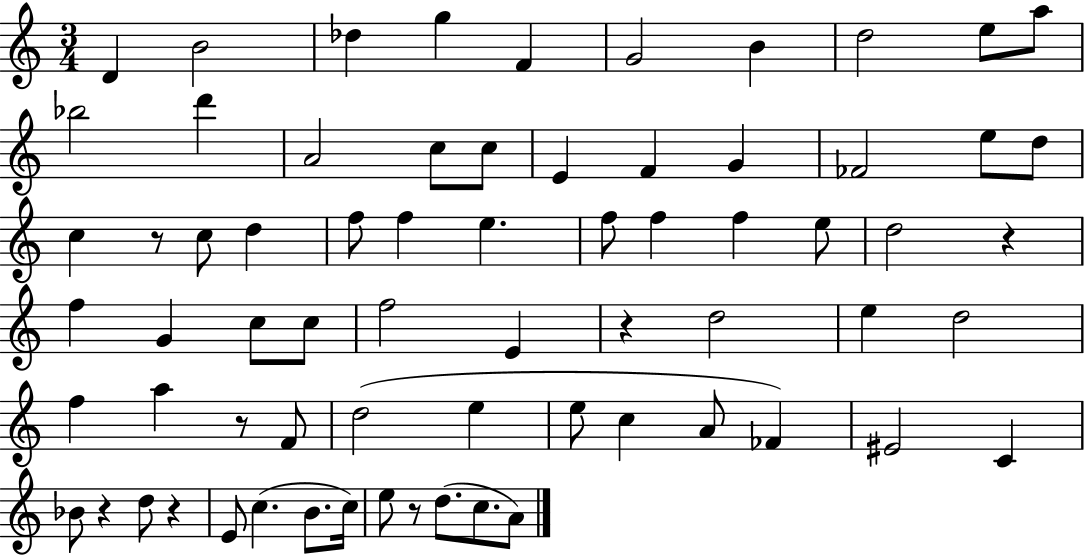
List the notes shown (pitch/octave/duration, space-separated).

D4/q B4/h Db5/q G5/q F4/q G4/h B4/q D5/h E5/e A5/e Bb5/h D6/q A4/h C5/e C5/e E4/q F4/q G4/q Fb4/h E5/e D5/e C5/q R/e C5/e D5/q F5/e F5/q E5/q. F5/e F5/q F5/q E5/e D5/h R/q F5/q G4/q C5/e C5/e F5/h E4/q R/q D5/h E5/q D5/h F5/q A5/q R/e F4/e D5/h E5/q E5/e C5/q A4/e Fb4/q E#4/h C4/q Bb4/e R/q D5/e R/q E4/e C5/q. B4/e. C5/s E5/e R/e D5/e. C5/e. A4/e